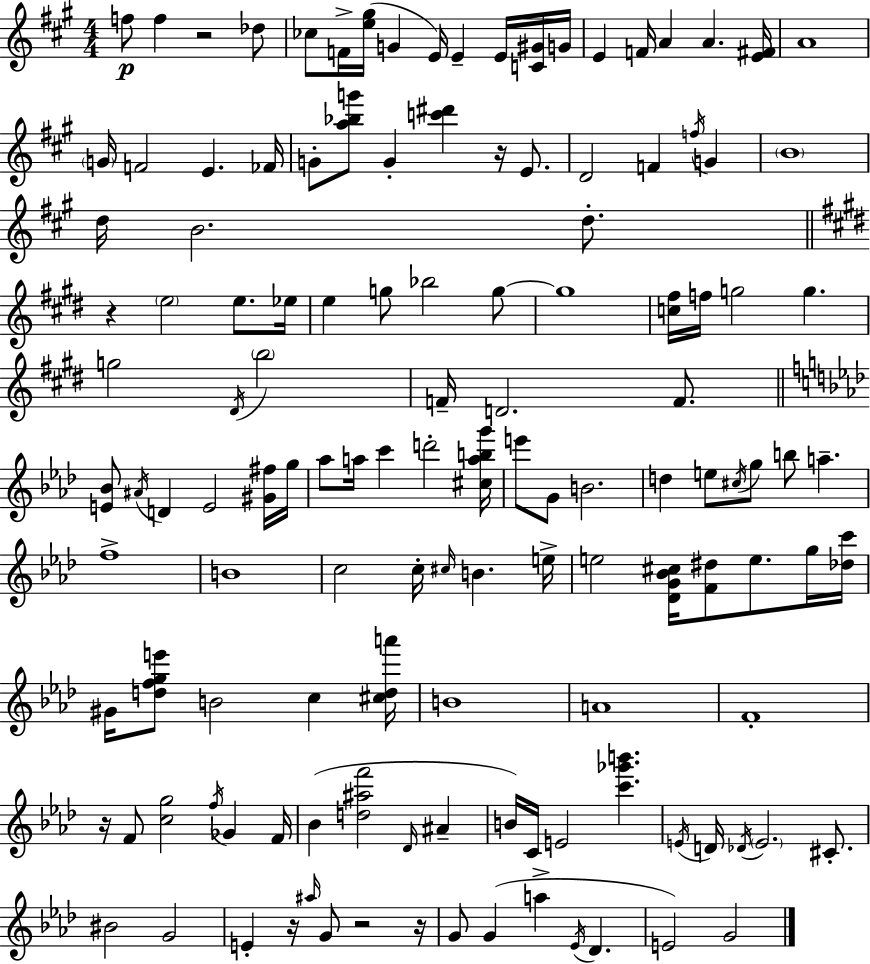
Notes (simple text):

F5/e F5/q R/h Db5/e Cb5/e F4/s [E5,G#5]/s G4/q E4/s E4/q E4/s [C4,G#4]/s G4/s E4/q F4/s A4/q A4/q. [E4,F#4]/s A4/w G4/s F4/h E4/q. Fb4/s G4/e [A5,Bb5,G6]/e G4/q [C6,D#6]/q R/s E4/e. D4/h F4/q {F5/s} G4/q B4/w D5/s B4/h. D5/e. R/q E5/h E5/e. Eb5/s E5/q G5/e Bb5/h G5/e G5/w [C5,F#5]/s F5/s G5/h G5/q. G5/h {D#4/s} B5/h F4/s D4/h. F4/e. [E4,Bb4]/e {A#4/s} D4/q E4/h [G#4,F#5]/s G5/s Ab5/e A5/s C6/q D6/h [C#5,A5,B5,G6]/s E6/e G4/e B4/h. D5/q E5/e {C#5/s} G5/e B5/e A5/q. F5/w B4/w C5/h C5/s {C#5/s} B4/q. E5/s E5/h [Db4,G4,Bb4,C#5]/s [F4,D#5]/e E5/e. G5/s [Db5,C6]/s G#4/s [D5,F5,G5,E6]/e B4/h C5/q [C#5,D5,A6]/s B4/w A4/w F4/w R/s F4/e [C5,G5]/h {F5/s} Gb4/q F4/s Bb4/q [D5,A#5,F6]/h {Db4/s} A#4/q B4/s C4/s E4/h [C6,Gb6,B6]/q. {E4/s} D4/s {Db4/s} E4/h. C#4/e. B#4/h G4/h E4/q R/s {A#5/s} G4/e R/h R/s G4/e G4/q A5/q {Eb4/s} Db4/q. E4/h G4/h